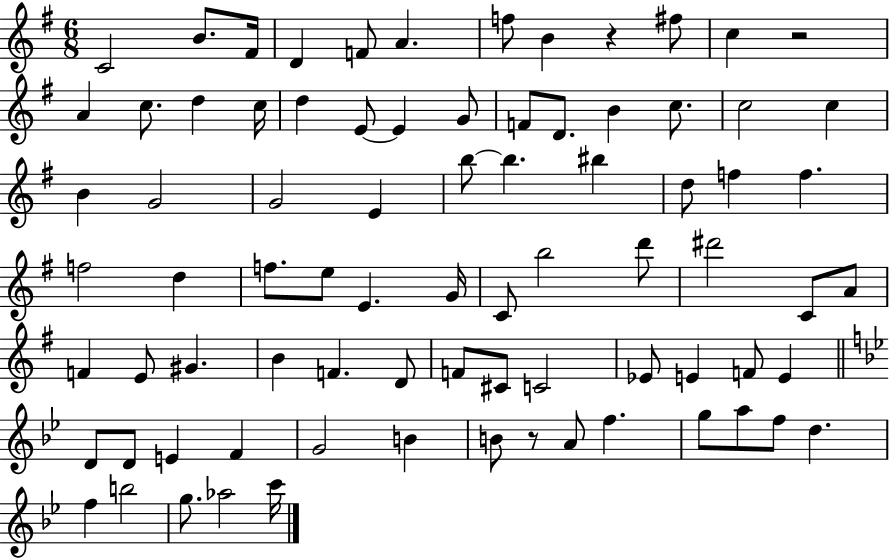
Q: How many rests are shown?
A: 3